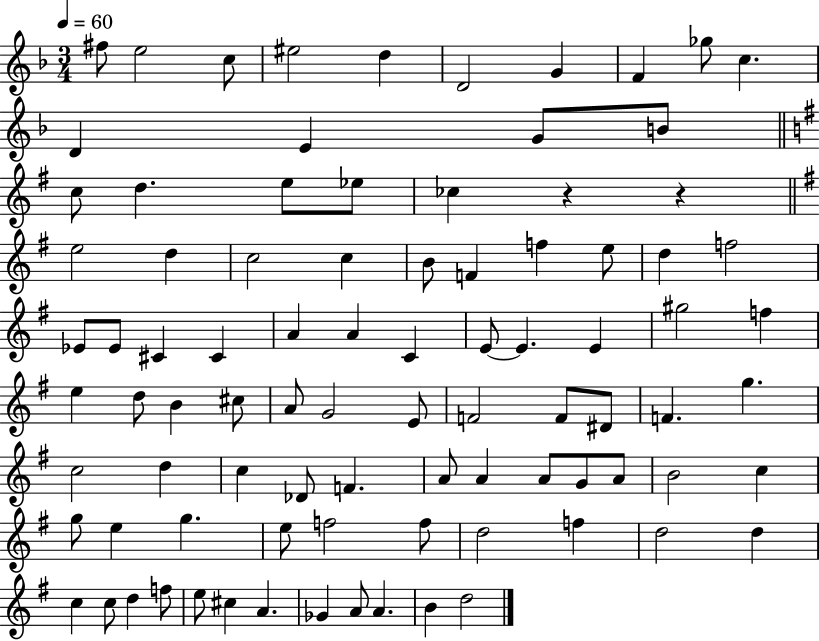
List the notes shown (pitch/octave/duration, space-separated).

F#5/e E5/h C5/e E#5/h D5/q D4/h G4/q F4/q Gb5/e C5/q. D4/q E4/q G4/e B4/e C5/e D5/q. E5/e Eb5/e Cb5/q R/q R/q E5/h D5/q C5/h C5/q B4/e F4/q F5/q E5/e D5/q F5/h Eb4/e Eb4/e C#4/q C#4/q A4/q A4/q C4/q E4/e E4/q. E4/q G#5/h F5/q E5/q D5/e B4/q C#5/e A4/e G4/h E4/e F4/h F4/e D#4/e F4/q. G5/q. C5/h D5/q C5/q Db4/e F4/q. A4/e A4/q A4/e G4/e A4/e B4/h C5/q G5/e E5/q G5/q. E5/e F5/h F5/e D5/h F5/q D5/h D5/q C5/q C5/e D5/q F5/e E5/e C#5/q A4/q. Gb4/q A4/e A4/q. B4/q D5/h